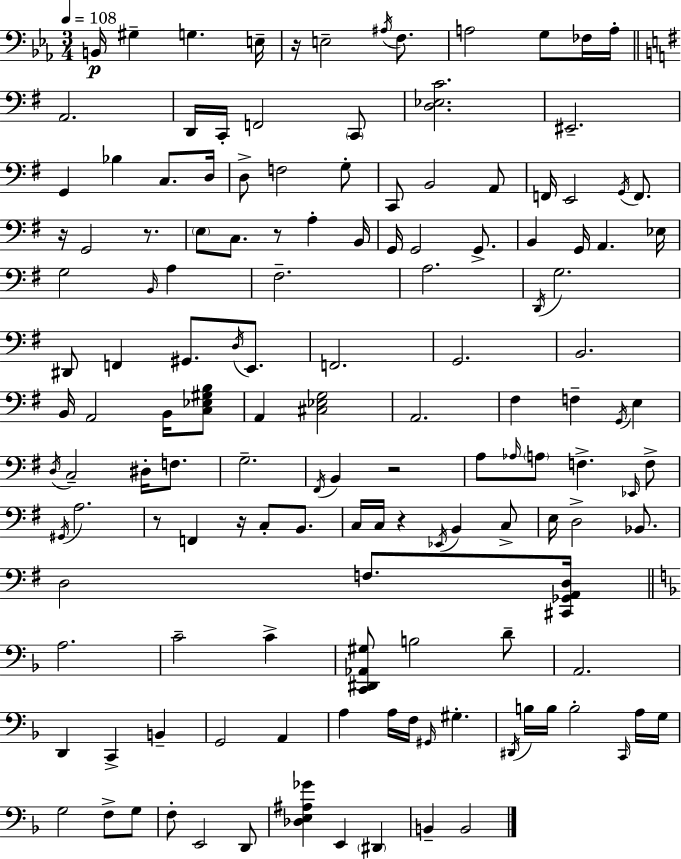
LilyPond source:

{
  \clef bass
  \numericTimeSignature
  \time 3/4
  \key ees \major
  \tempo 4 = 108
  b,16\p gis4-- g4. e16-- | r16 e2-- \acciaccatura { ais16 } f8. | a2 g8 fes16 a16-. | \bar "||" \break \key e \minor a,2. | d,16 c,16-. f,2 \parenthesize c,8 | <d ees c'>2. | eis,2.-- | \break g,4 bes4 c8. d16 | d8-> f2 g8-. | c,8 b,2 a,8 | f,16 e,2 \acciaccatura { g,16 } f,8. | \break r16 g,2 r8. | \parenthesize e8 c8. r8 a4-. b,16 | g,16 g,2 g,8.-> | b,4 g,16 a,4. ees16 | \break g2 \grace { b,16 } a4 | fis2.-- | a2. | \acciaccatura { d,16 } g2. | \break dis,8 f,4 gis,8. \acciaccatura { d16 } e,8. | f,2. | g,2. | b,2. | \break b,16 a,2 b,16 <c ees gis b>8 | a,4 <cis ees g>2 | a,2. | fis4 f4-- \acciaccatura { g,16 } e4 | \break \acciaccatura { d16 } c2-- dis16-. f8. | g2.-- | \acciaccatura { fis,16 } b,4 r2 | a8 \grace { aes16 } \parenthesize a8 f4.-> \grace { ees,16 } f8-> | \break \acciaccatura { gis,16 } a2. | r8 f,4 r16 c8-. b,8. | c16 c16 r4 \acciaccatura { ees,16 } b,4 c8-> | e16 d2-> bes,8. | \break d2 f8. <cis, ges, a, d>16 | \bar "||" \break \key d \minor a2. | c'2-- c'4-> | <c, dis, aes, gis>8 b2 d'8-- | a,2. | \break d,4 c,4-> b,4-- | g,2 a,4 | a4 a16 f16 \grace { gis,16 } gis4.-. | \acciaccatura { dis,16 } b16 b16 b2-. \grace { c,16 } a16 g16 | \break g2 f8-> g8 | f8-. e,2 d,8 | <des e ais ges'>4 e,4 \parenthesize dis,4 | b,4-- b,2 | \break \bar "|."
}